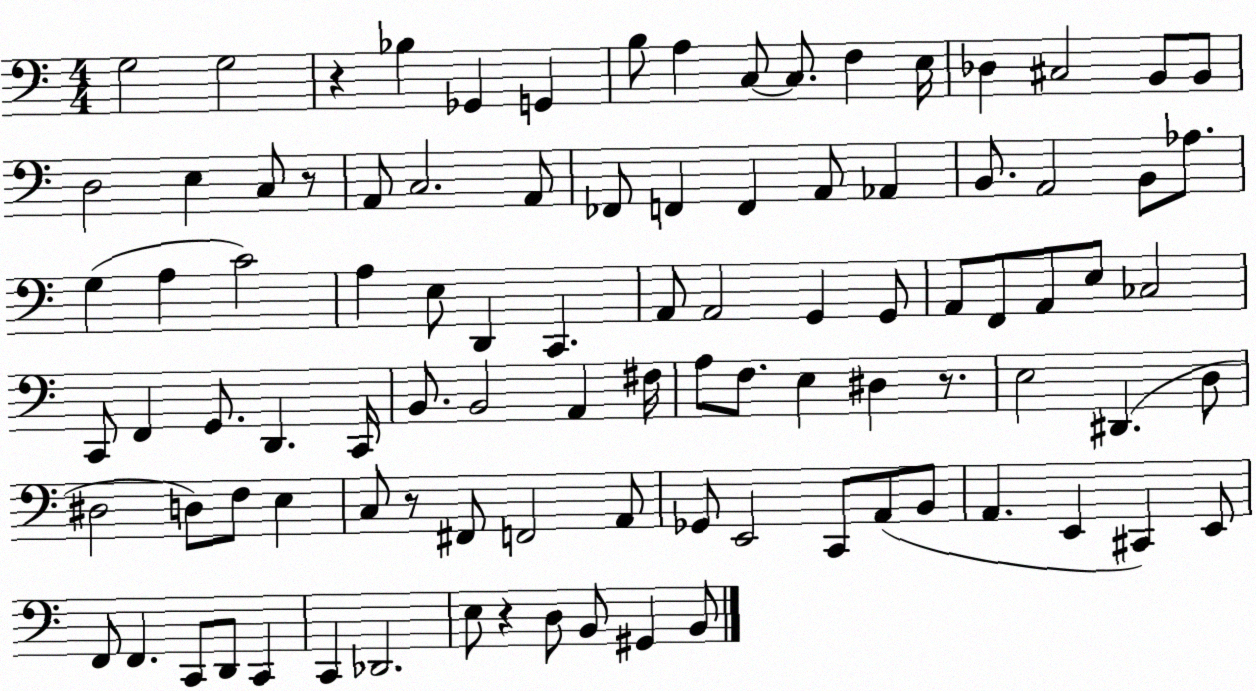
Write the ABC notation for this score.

X:1
T:
M:4/4
L:1/8
K:C clef=bass
G,4 G,4 | z2 _B,2 _G,,2 =G,,2 | B, A,2 C,- C,3/2 F,2 E,/2 | _D,2 ^C,4 B,, B,, |
D,4 E,2 C, z | A,, C,6 A,, | _F,, =F,,2 =F,,2 A,, _A,,2 | B,,3/2 A,,4 B,, _A,3/2 |
(G,2 A,2 C4) | A,2 E, D,,2 C,,3 | A,, A,,4 G,,2 G,, | A,, F,, A,, E, _C,4 |
C,, F,,2 G,,3/2 D,,3 C,,/2 | B,,3/2 B,,4 A,,2 ^F,/2 | A, F,3/2 E,2 ^D,2 z3/2 | E,4 (^D,,3 =D, |
^D,4 =D,) F, E,2 | C, z ^F,, =F,,4 A,, | _G,, E,,4 C,, (A,, B,, | A,,3 E,,2 ^C,,2) E,, |
F,, F,,3 C,, D,, C,,2 | C,,2 _D,,6 | E, z2 D, B,, ^G,,2 B,, |]